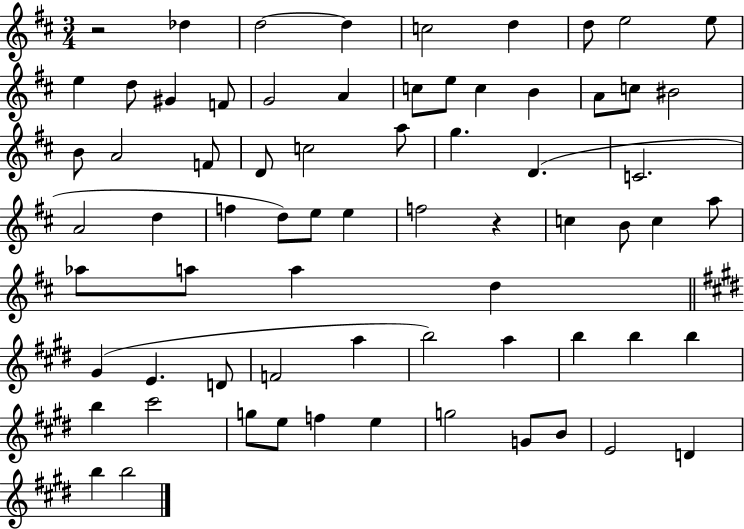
R/h Db5/q D5/h D5/q C5/h D5/q D5/e E5/h E5/e E5/q D5/e G#4/q F4/e G4/h A4/q C5/e E5/e C5/q B4/q A4/e C5/e B#4/h B4/e A4/h F4/e D4/e C5/h A5/e G5/q. D4/q. C4/h. A4/h D5/q F5/q D5/e E5/e E5/q F5/h R/q C5/q B4/e C5/q A5/e Ab5/e A5/e A5/q D5/q G#4/q E4/q. D4/e F4/h A5/q B5/h A5/q B5/q B5/q B5/q B5/q C#6/h G5/e E5/e F5/q E5/q G5/h G4/e B4/e E4/h D4/q B5/q B5/h